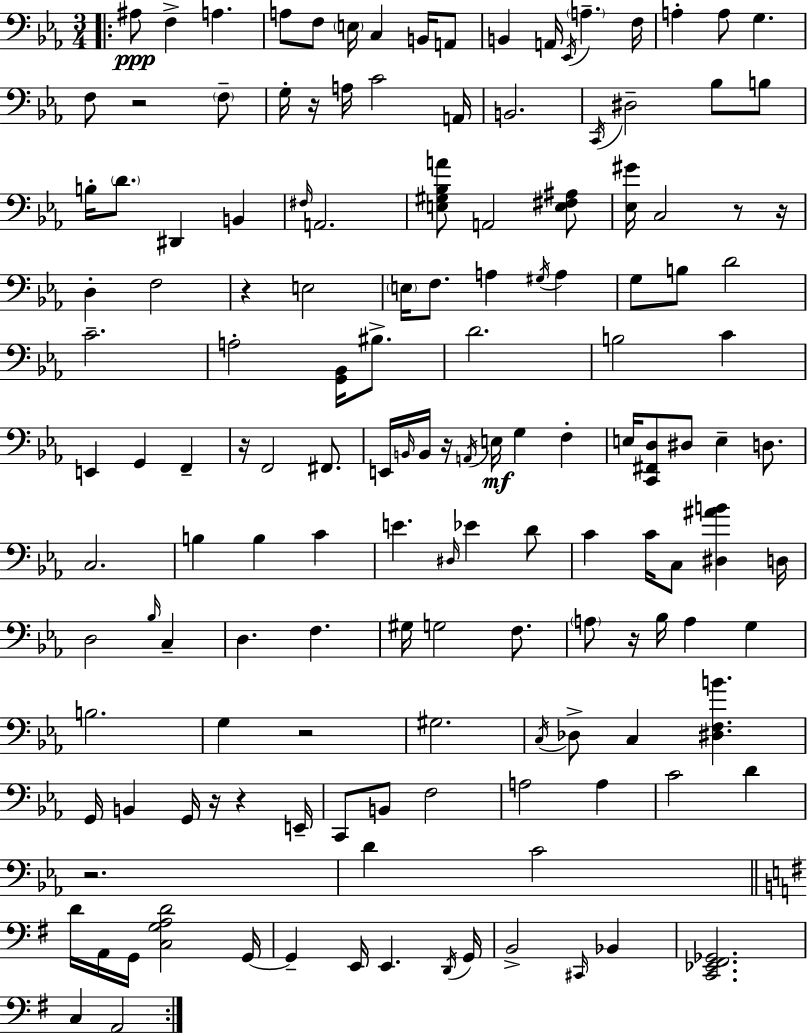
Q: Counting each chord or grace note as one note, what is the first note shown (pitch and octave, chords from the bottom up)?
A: A#3